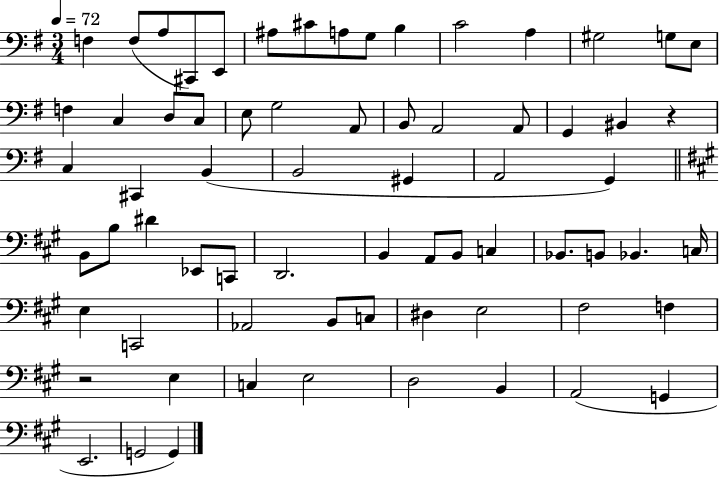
{
  \clef bass
  \numericTimeSignature
  \time 3/4
  \key g \major
  \tempo 4 = 72
  f4 f8( a8 cis,8) e,8 | ais8 cis'8 a8 g8 b4 | c'2 a4 | gis2 g8 e8 | \break f4 c4 d8 c8 | e8 g2 a,8 | b,8 a,2 a,8 | g,4 bis,4 r4 | \break c4 cis,4 b,4( | b,2 gis,4 | a,2 g,4) | \bar "||" \break \key a \major b,8 b8 dis'4 ees,8 c,8 | d,2. | b,4 a,8 b,8 c4 | bes,8. b,8 bes,4. c16 | \break e4 c,2 | aes,2 b,8 c8 | dis4 e2 | fis2 f4 | \break r2 e4 | c4 e2 | d2 b,4 | a,2( g,4 | \break e,2. | g,2 g,4) | \bar "|."
}